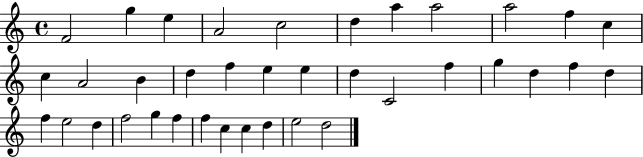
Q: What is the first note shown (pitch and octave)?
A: F4